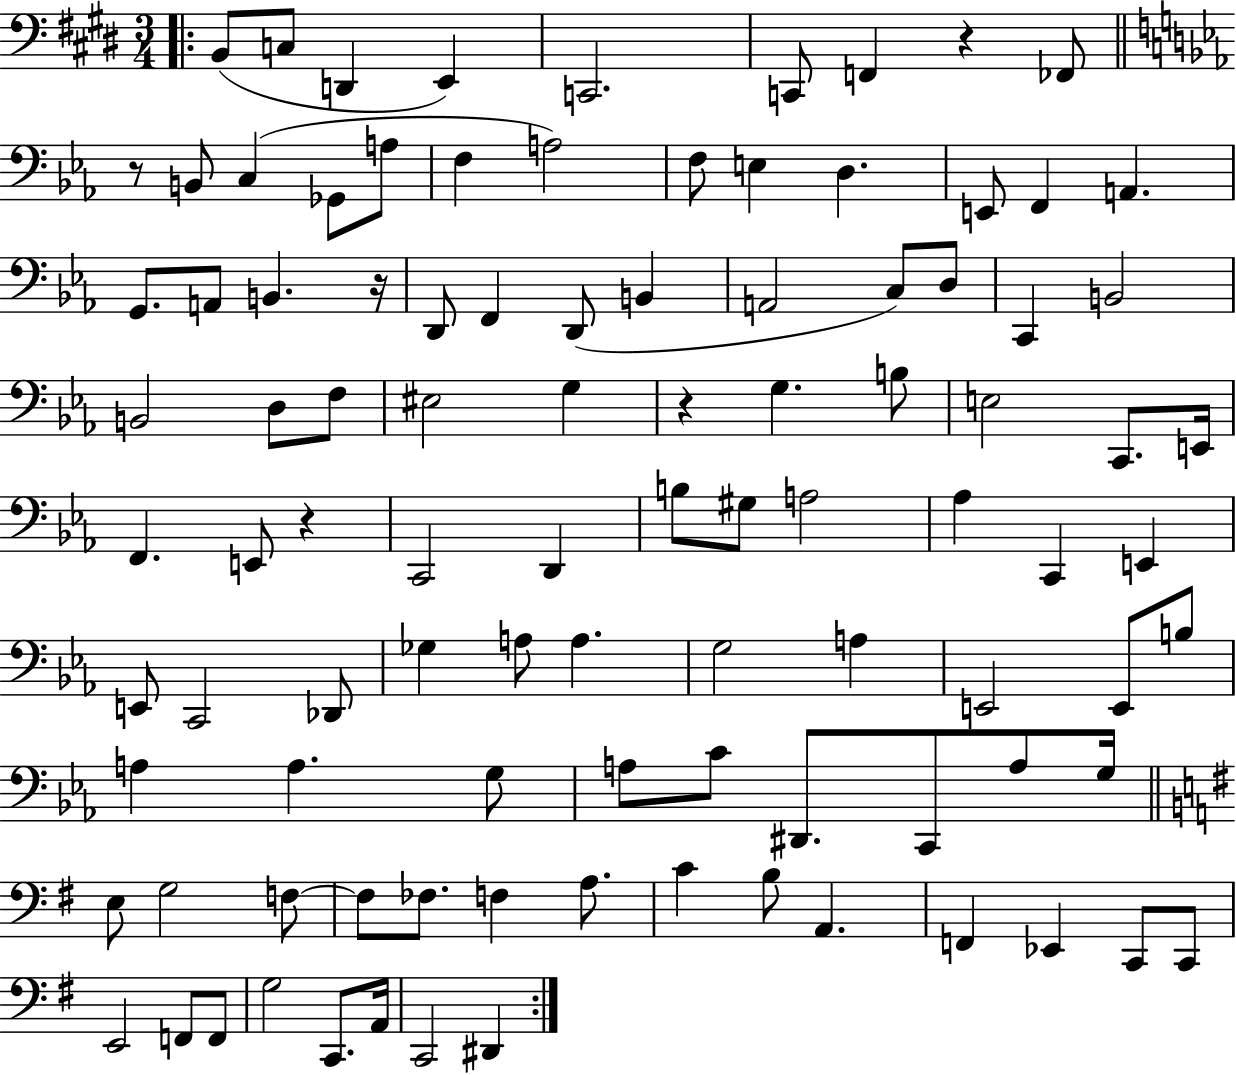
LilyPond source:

{
  \clef bass
  \numericTimeSignature
  \time 3/4
  \key e \major
  \repeat volta 2 { \bar ".|:" b,8( c8 d,4 e,4) | c,2. | c,8 f,4 r4 fes,8 | \bar "||" \break \key ees \major r8 b,8 c4( ges,8 a8 | f4 a2) | f8 e4 d4. | e,8 f,4 a,4. | \break g,8. a,8 b,4. r16 | d,8 f,4 d,8( b,4 | a,2 c8) d8 | c,4 b,2 | \break b,2 d8 f8 | eis2 g4 | r4 g4. b8 | e2 c,8. e,16 | \break f,4. e,8 r4 | c,2 d,4 | b8 gis8 a2 | aes4 c,4 e,4 | \break e,8 c,2 des,8 | ges4 a8 a4. | g2 a4 | e,2 e,8 b8 | \break a4 a4. g8 | a8 c'8 dis,8. c,8 a8 g16 | \bar "||" \break \key g \major e8 g2 f8~ | f8 fes8. f4 a8. | c'4 b8 a,4. | f,4 ees,4 c,8 c,8 | \break e,2 f,8 f,8 | g2 c,8. a,16 | c,2 dis,4 | }
}